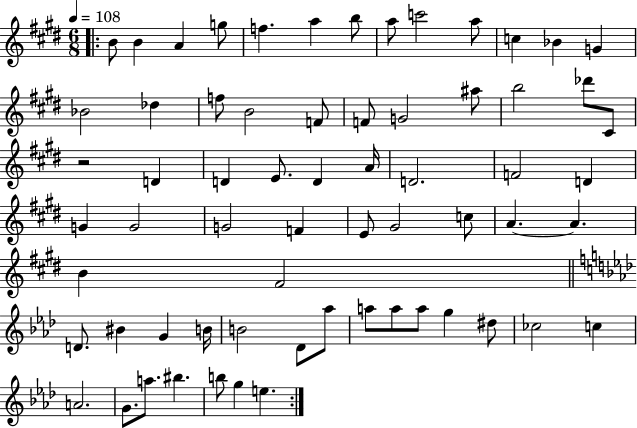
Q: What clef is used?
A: treble